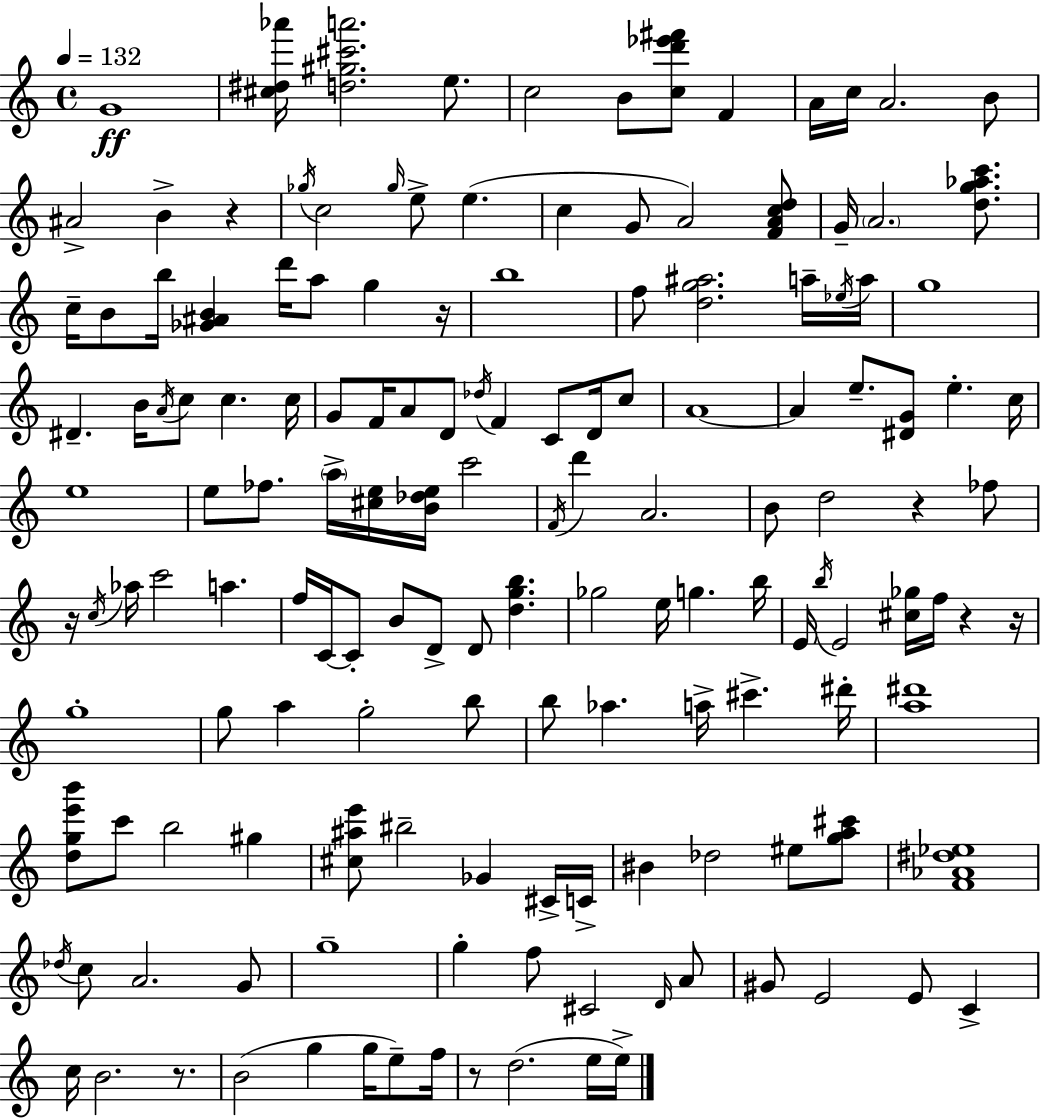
{
  \clef treble
  \time 4/4
  \defaultTimeSignature
  \key c \major
  \tempo 4 = 132
  g'1\ff | <cis'' dis'' aes'''>16 <d'' gis'' cis''' a'''>2. e''8. | c''2 b'8 <c'' d''' ees''' fis'''>8 f'4 | a'16 c''16 a'2. b'8 | \break ais'2-> b'4-> r4 | \acciaccatura { ges''16 } c''2 \grace { ges''16 } e''8-> e''4.( | c''4 g'8 a'2) <f' a' c'' d''>8 | g'16-- \parenthesize a'2. <d'' g'' aes'' c'''>8. | \break c''16-- b'8 b''16 <ges' ais' b'>4 d'''16 a''8 g''4 r16 | b''1 | f''8 <d'' g'' ais''>2. a''16-- \acciaccatura { ees''16 } a''16 | g''1 | \break dis'4.-- b'16 \acciaccatura { a'16 } c''8 c''4. c''16 | g'8 f'16 a'8 d'8 \acciaccatura { des''16 } f'4 c'8 d'16 c''8 | a'1~ | a'4 e''8.-- <dis' g'>8 e''4.-. c''16 | \break e''1 | e''8 fes''8. \parenthesize a''16-> <cis'' e''>16 <b' des'' e''>16 c'''2 | \acciaccatura { f'16 } d'''4 a'2. | b'8 d''2 r4 fes''8 | \break r16 \acciaccatura { c''16 } aes''16 c'''2 a''4. | f''16 c'16~ c'8-. b'8 d'8-> d'8 <d'' g'' b''>4. | ges''2 e''16 g''4. b''16 | e'16 \acciaccatura { b''16 } e'2 <cis'' ges''>16 f''16 r4 r16 | \break g''1-. | g''8 a''4 g''2-. b''8 | b''8 aes''4. a''16-> cis'''4.-> dis'''16-. | <a'' dis'''>1 | \break <d'' g'' e''' b'''>8 c'''8 b''2 gis''4 | <cis'' ais'' e'''>8 bis''2-- ges'4 cis'16-> c'16-> | bis'4 des''2 eis''8 <g'' a'' cis'''>8 | <f' aes' dis'' ees''>1 | \break \acciaccatura { des''16 } c''8 a'2. g'8 | g''1-- | g''4-. f''8 cis'2 \grace { d'16 } a'8 | gis'8 e'2 e'8 c'4-> | \break c''16 b'2. r8. | b'2( g''4 g''16 e''8--) f''16 | r8 d''2.( e''16 e''16->) | \bar "|."
}